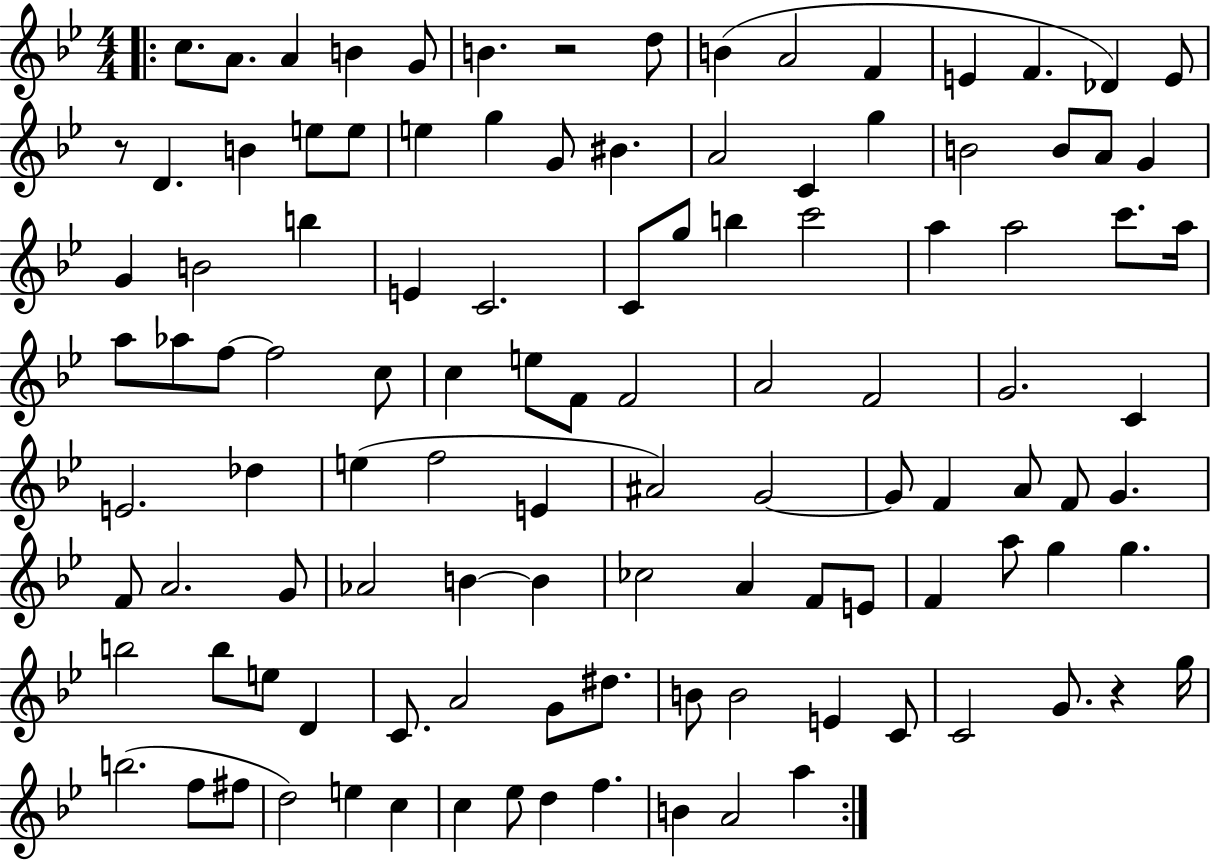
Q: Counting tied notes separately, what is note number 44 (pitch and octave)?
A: Ab5